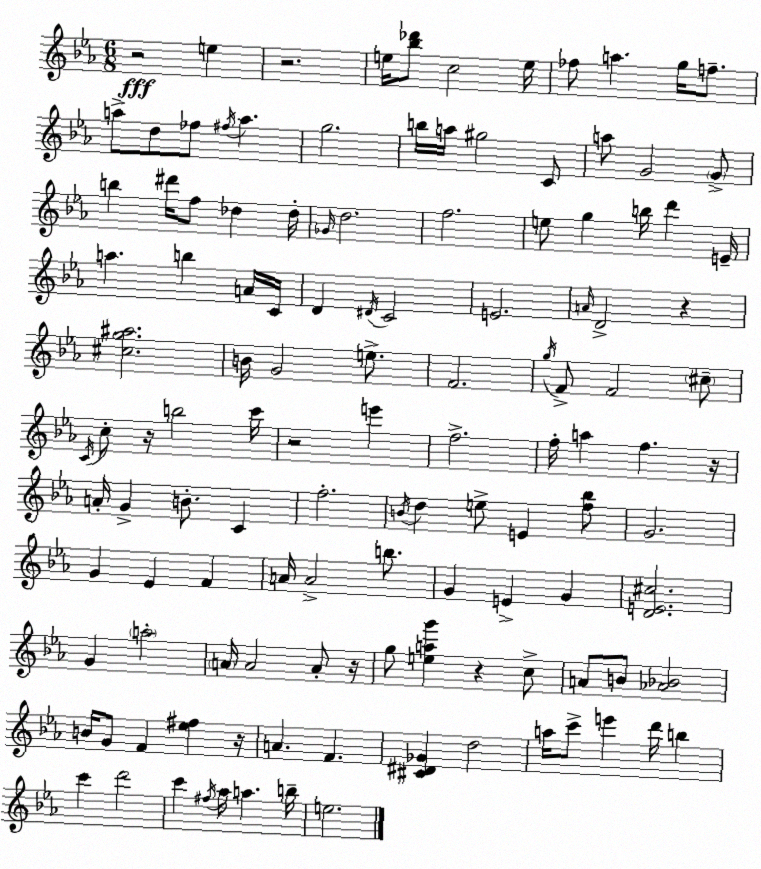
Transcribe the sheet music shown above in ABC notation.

X:1
T:
M:6/8
L:1/8
K:Cm
!fff!z4 =e2 | z6 | =e/2 [b_d'] c4 =e/2 | _f =a3 g/2 !tenuto!=f3/2 |
!accent!=a d _f {/^f/2} =a3 | g6 | =b/2 =a/2 ^g4 C | =a G4 !accent!G |
=b2 ^d'/2 f _d2 ._d/2 | {_G/2} d6 | f6 | =e g2 =b/2 d'2 !tenuto!=E/2 |
=a3 =b2 =A/2 C/2 | D2 {/^D/2} C4 | =E6 | {=A/2} !accent!D4 z2 |
[^cg^a]6 | =B/2 G4 !accent!=e3/2 | F6 | {/g/2} !accent!F F4 !tenuto!^c |
{/C/2} .c z/2 =b4 c'/2 | z4 =e'2 | !accent!f6 | .f/2 =a2 f3 z/2 |
.=A/2 !accent!G2 .=B3/2 C2 | .f6 | {/=B/2} d2 !accent!=e =E2 [f_b] | G6 |
G2 E2 F2 | =A/2 !accent!=A4 =b3/2 | G2 !accent!=E2 G2 | [D=E^c]6 |
G2 .=a4 | =A/2 =A4 .=A z/2 | g [=e=ag']2 z2 !accent!c | =A =B [_A_B]4 |
=B/2 G F2 [e^f]2 z/2 | =A3 F3 | [^C^D_G]2 =d4 | =a/2 !accent!c' =e'2 d'/2 =b2 |
c'2 d'4 | c'2 {/^f/2} a/2 =a3 !tenuto!=b/2 | =e6 |]